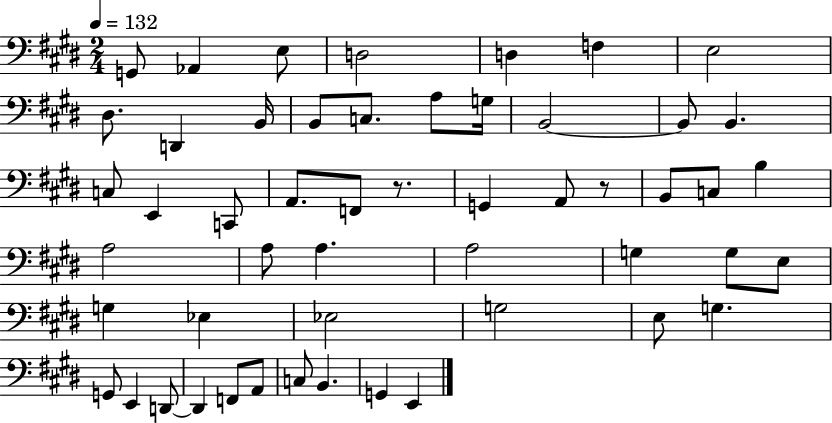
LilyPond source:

{
  \clef bass
  \numericTimeSignature
  \time 2/4
  \key e \major
  \tempo 4 = 132
  g,8 aes,4 e8 | d2 | d4 f4 | e2 | \break dis8. d,4 b,16 | b,8 c8. a8 g16 | b,2~ | b,8 b,4. | \break c8 e,4 c,8 | a,8. f,8 r8. | g,4 a,8 r8 | b,8 c8 b4 | \break a2 | a8 a4. | a2 | g4 g8 e8 | \break g4 ees4 | ees2 | g2 | e8 g4. | \break g,8 e,4 d,8~ | d,4 f,8 a,8 | c8 b,4. | g,4 e,4 | \break \bar "|."
}